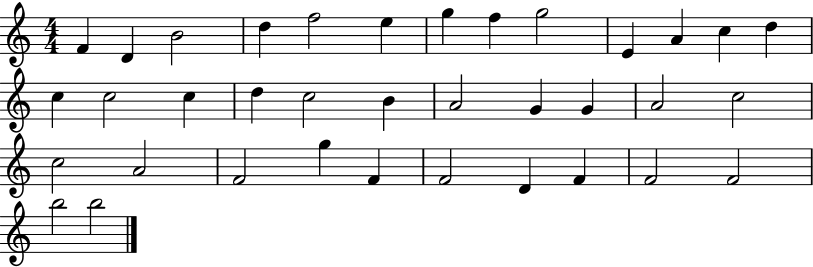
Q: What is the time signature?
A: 4/4